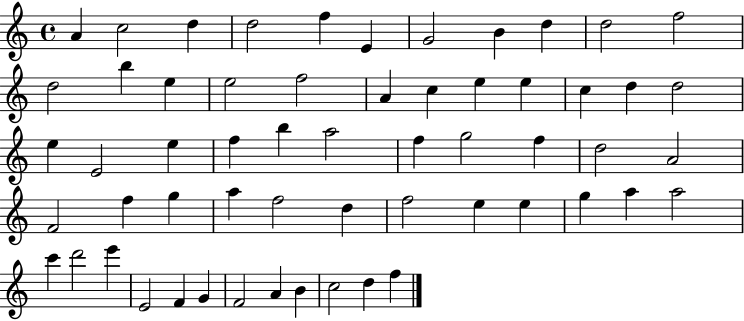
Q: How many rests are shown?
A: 0